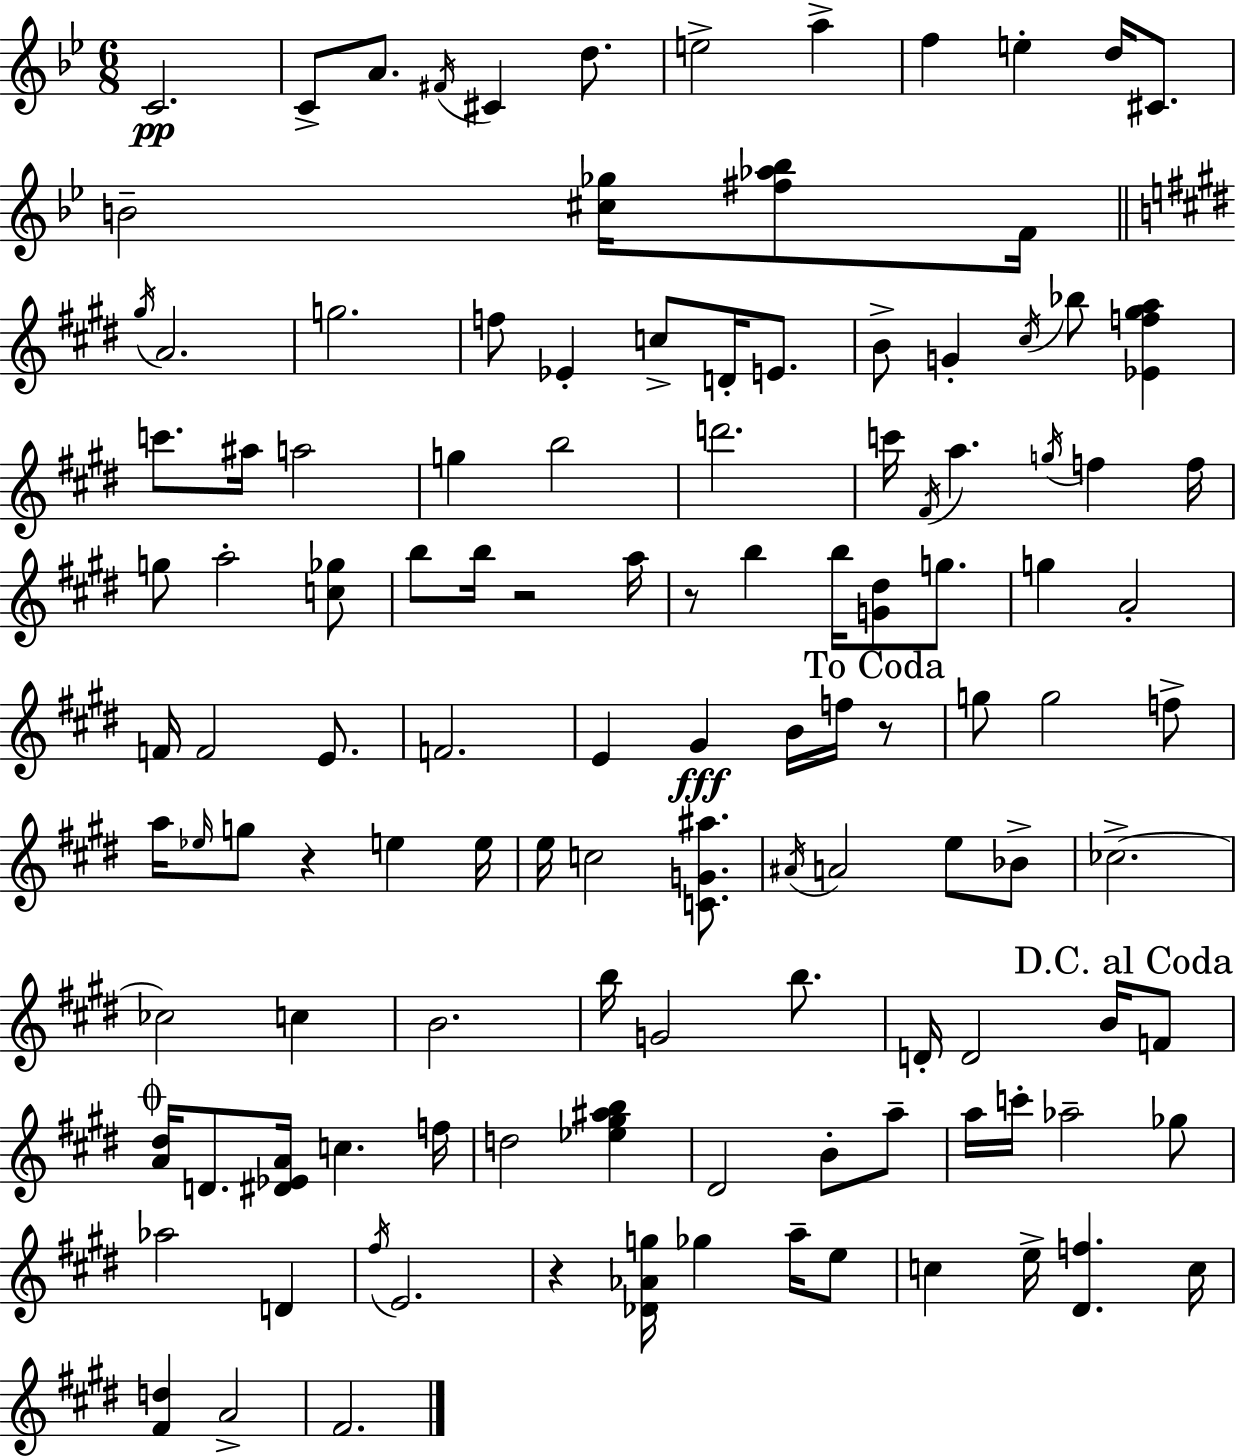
C4/h. C4/e A4/e. {F#4/s} C#4/q D5/e. E5/h A5/q F5/q E5/q D5/s C#4/e. B4/h [C#5,Gb5]/s [F#5,Ab5,Bb5]/e F4/s {G#5/s} A4/h. G5/h. F5/e Eb4/q C5/e D4/s E4/e. B4/e G4/q {C#5/s} Bb5/e [Eb4,F5,G#5,A5]/q C6/e. A#5/s A5/h G5/q B5/h D6/h. C6/s {F#4/s} A5/q. {G5/s} F5/q F5/s G5/e A5/h [C5,Gb5]/e B5/e B5/s R/h A5/s R/e B5/q B5/s [G4,D#5]/e G5/e. G5/q A4/h F4/s F4/h E4/e. F4/h. E4/q G#4/q B4/s F5/s R/e G5/e G5/h F5/e A5/s {Eb5/s} G5/e R/q E5/q E5/s E5/s C5/h [C4,G4,A#5]/e. {A#4/s} A4/h E5/e Bb4/e Cb5/h. Cb5/h C5/q B4/h. B5/s G4/h B5/e. D4/s D4/h B4/s F4/e [A4,D#5]/s D4/e. [D#4,Eb4,A4]/s C5/q. F5/s D5/h [Eb5,G#5,A#5,B5]/q D#4/h B4/e A5/e A5/s C6/s Ab5/h Gb5/e Ab5/h D4/q {F#5/s} E4/h. R/q [Db4,Ab4,G5]/s Gb5/q A5/s E5/e C5/q E5/s [D#4,F5]/q. C5/s [F#4,D5]/q A4/h F#4/h.